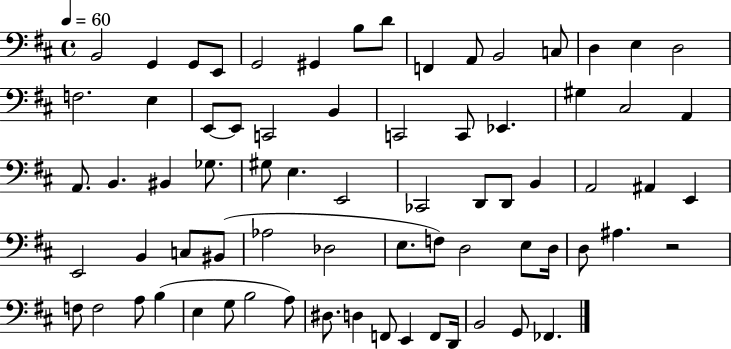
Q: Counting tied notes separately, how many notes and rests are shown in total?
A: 72